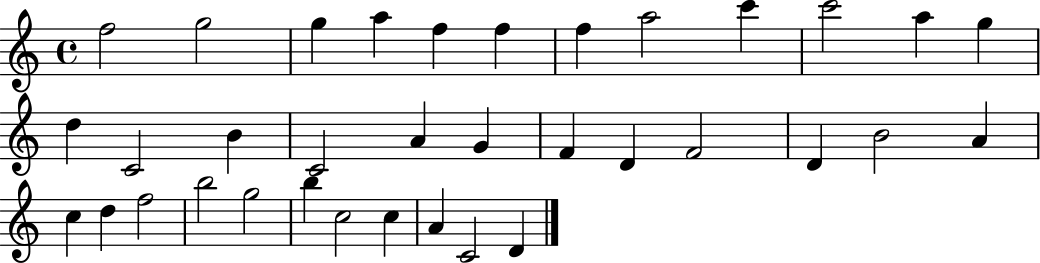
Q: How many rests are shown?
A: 0